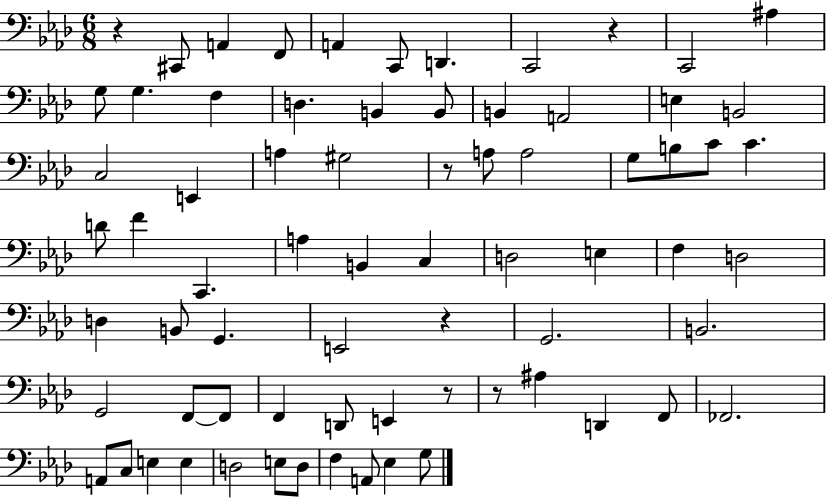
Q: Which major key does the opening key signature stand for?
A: Ab major